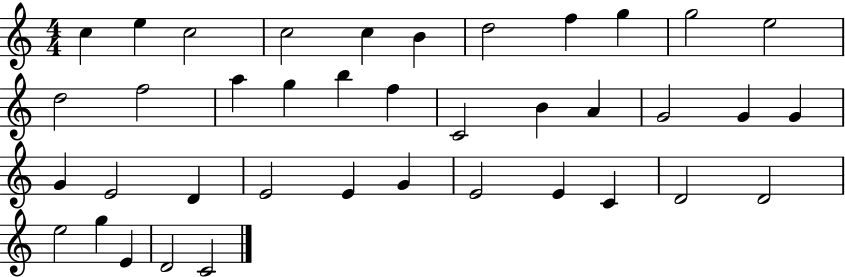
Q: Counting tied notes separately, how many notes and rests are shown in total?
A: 39